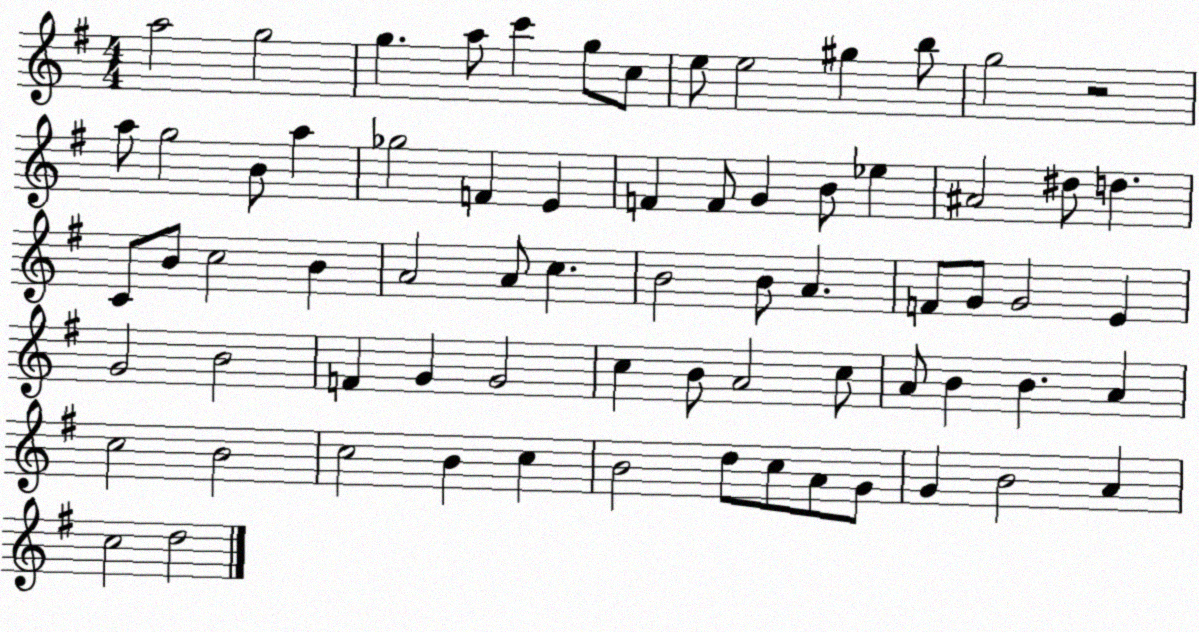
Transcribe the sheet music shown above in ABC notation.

X:1
T:
M:4/4
L:1/8
K:G
a4 g4 | g3 a c'2 g c | e e4 ^g2 b | g4 z4 |
a g4 B a2 | _g4 =F2 E2 | =F2 =F G2 B _e2 | ^A4 ^d =d3 |
C B c4 B2 | A4 A c3 | B4 B A3 | =F G G4 E2 |
G4 B4 | =F2 G2 G4 | c2 B A4 c | A B2 B3 A2 |
c4 B4 | c4 B2 c2 | B4 d c A G | G2 B4 A2 |
c4 d4 |]